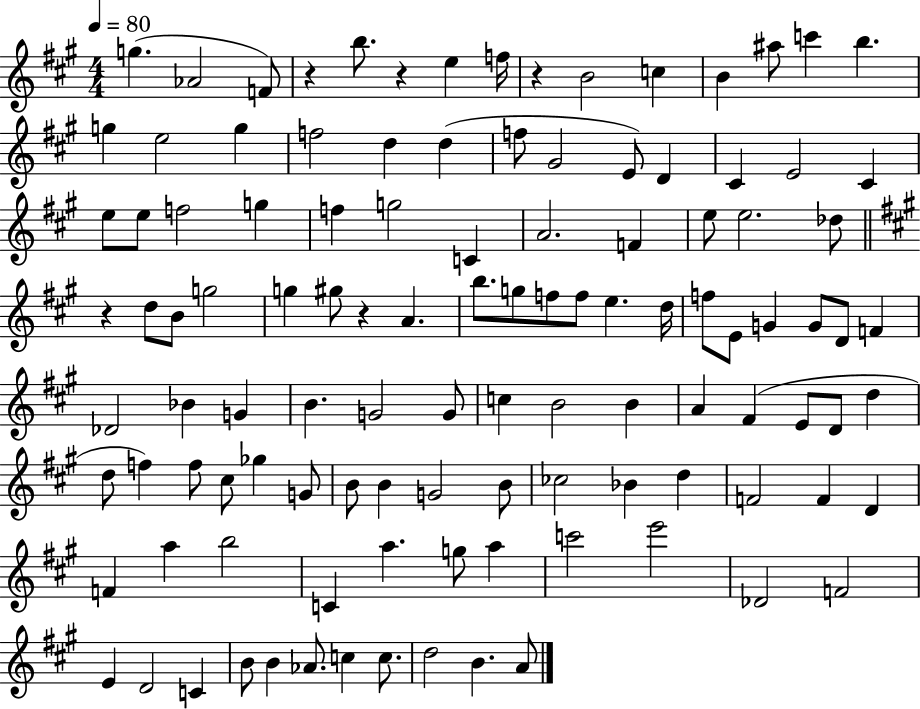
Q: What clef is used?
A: treble